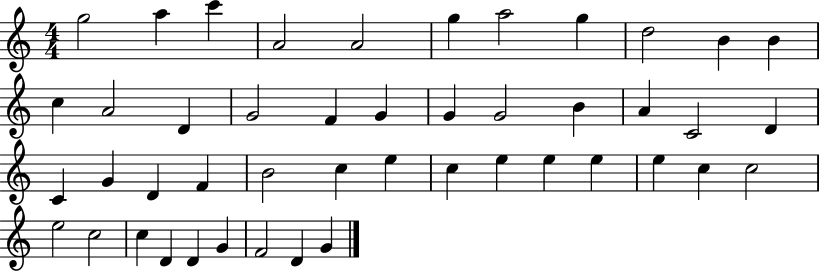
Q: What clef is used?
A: treble